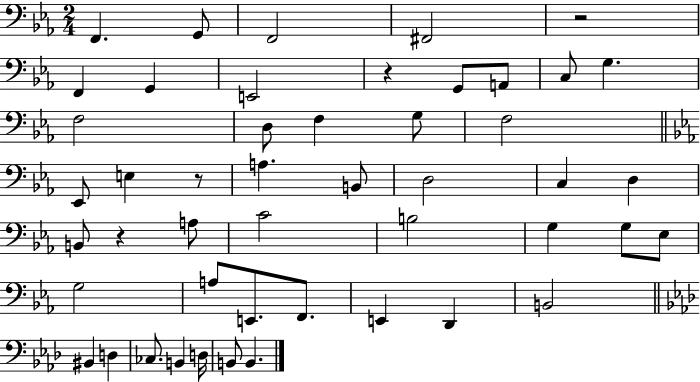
{
  \clef bass
  \numericTimeSignature
  \time 2/4
  \key ees \major
  f,4. g,8 | f,2 | fis,2 | r2 | \break f,4 g,4 | e,2 | r4 g,8 a,8 | c8 g4. | \break f2 | d8 f4 g8 | f2 | \bar "||" \break \key ees \major ees,8 e4 r8 | a4. b,8 | d2 | c4 d4 | \break b,8 r4 a8 | c'2 | b2 | g4 g8 ees8 | \break g2 | a8 e,8. f,8. | e,4 d,4 | b,2 | \break \bar "||" \break \key aes \major bis,4 d4 | ces8. b,4 d16 | b,8 b,4. | \bar "|."
}